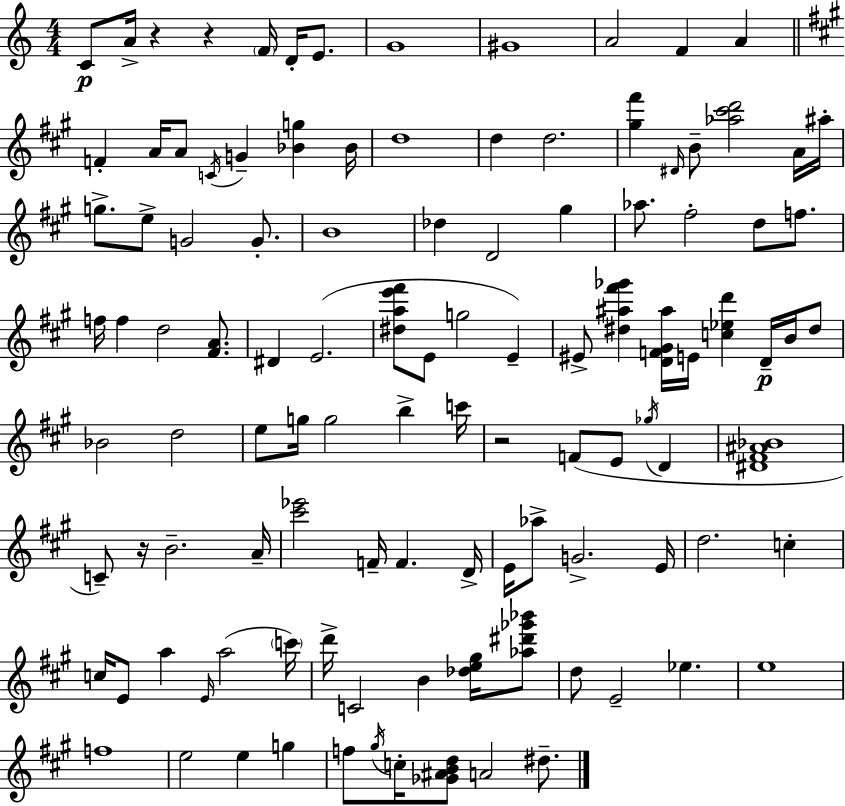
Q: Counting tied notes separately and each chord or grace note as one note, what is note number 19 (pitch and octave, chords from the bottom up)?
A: D5